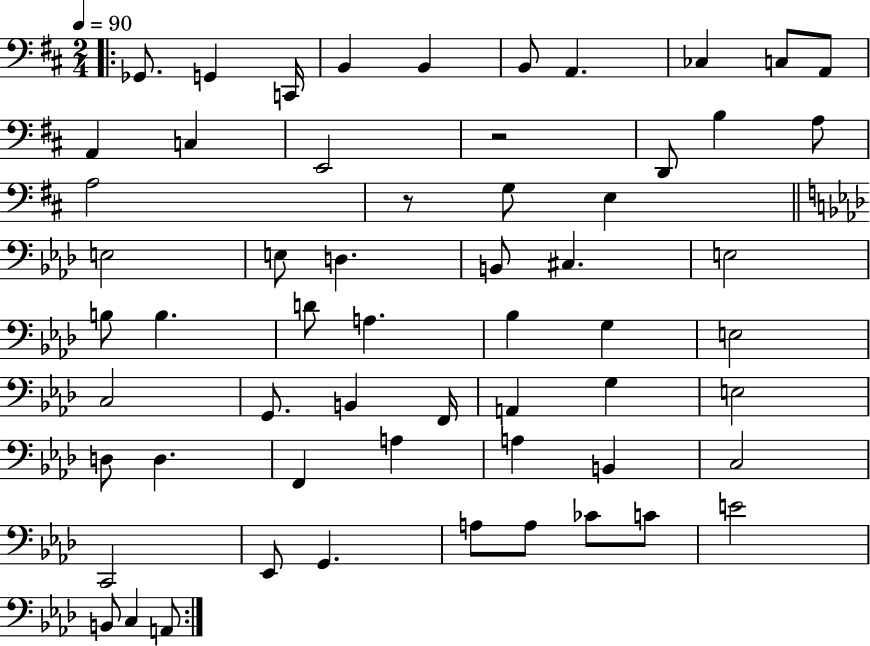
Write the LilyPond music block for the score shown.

{
  \clef bass
  \numericTimeSignature
  \time 2/4
  \key d \major
  \tempo 4 = 90
  \repeat volta 2 { \bar ".|:" ges,8. g,4 c,16 | b,4 b,4 | b,8 a,4. | ces4 c8 a,8 | \break a,4 c4 | e,2 | r2 | d,8 b4 a8 | \break a2 | r8 g8 e4 | \bar "||" \break \key aes \major e2 | e8 d4. | b,8 cis4. | e2 | \break b8 b4. | d'8 a4. | bes4 g4 | e2 | \break c2 | g,8. b,4 f,16 | a,4 g4 | e2 | \break d8 d4. | f,4 a4 | a4 b,4 | c2 | \break c,2 | ees,8 g,4. | a8 a8 ces'8 c'8 | e'2 | \break b,8 c4 a,8 | }
}